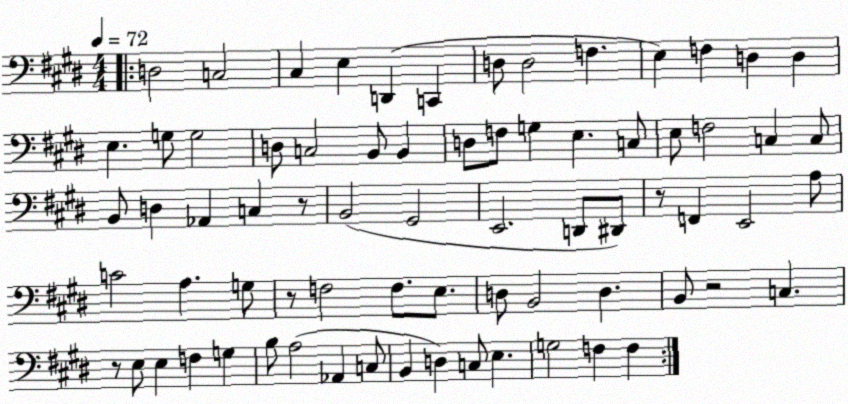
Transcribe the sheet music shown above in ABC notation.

X:1
T:
M:4/4
L:1/8
Q:1/4=72
K:E clef=bass
|: =D,4 =C,4 | C,2 E,2 (=D,,2 =C,,2 | =D, =D,4 =F,3 | E,2) =F,2 =D,2 =D,2 |
E,3 =G, =G,4 | =D, =C,4 B,, B,,2 | =D, =F, =G,2 E,3 =C, | E, =F,4 =C,2 =C, |
B,, =D,2 _A,,2 =C,2 z | (B,,4 G,,4 | E,,6 =D,, ^D,,) | z =F,,2 E,,4 A, |
=C4 A,3 =G, | z =F,4 =F,3/2 E,3/2 | =D, B,,4 =D,3 | B,, z4 =C,3 |
z E, E,2 =F,2 =G,2 | B, (A,4 _A,,2 =C, | B,,2 =D,2) =C, E,3 | =G,4 =F,2 =F,2 :|